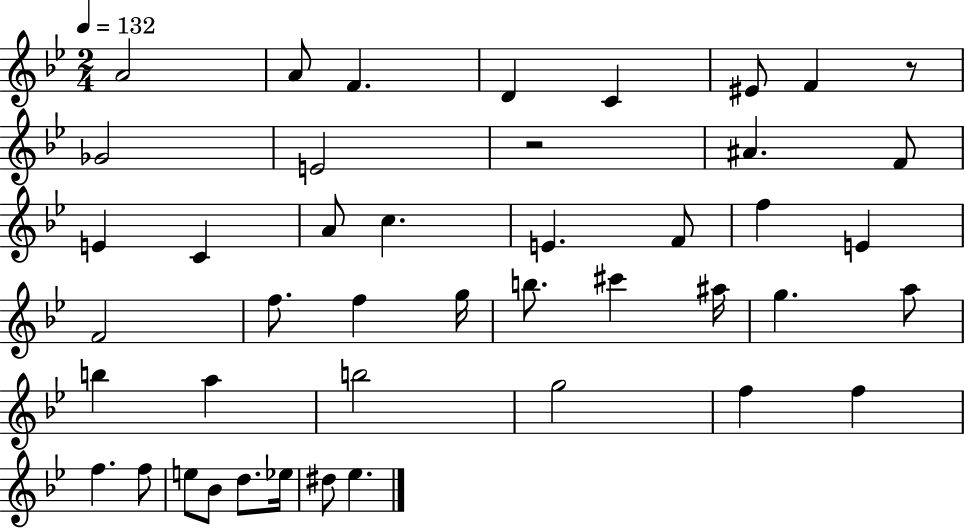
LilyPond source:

{
  \clef treble
  \numericTimeSignature
  \time 2/4
  \key bes \major
  \tempo 4 = 132
  a'2 | a'8 f'4. | d'4 c'4 | eis'8 f'4 r8 | \break ges'2 | e'2 | r2 | ais'4. f'8 | \break e'4 c'4 | a'8 c''4. | e'4. f'8 | f''4 e'4 | \break f'2 | f''8. f''4 g''16 | b''8. cis'''4 ais''16 | g''4. a''8 | \break b''4 a''4 | b''2 | g''2 | f''4 f''4 | \break f''4. f''8 | e''8 bes'8 d''8. ees''16 | dis''8 ees''4. | \bar "|."
}